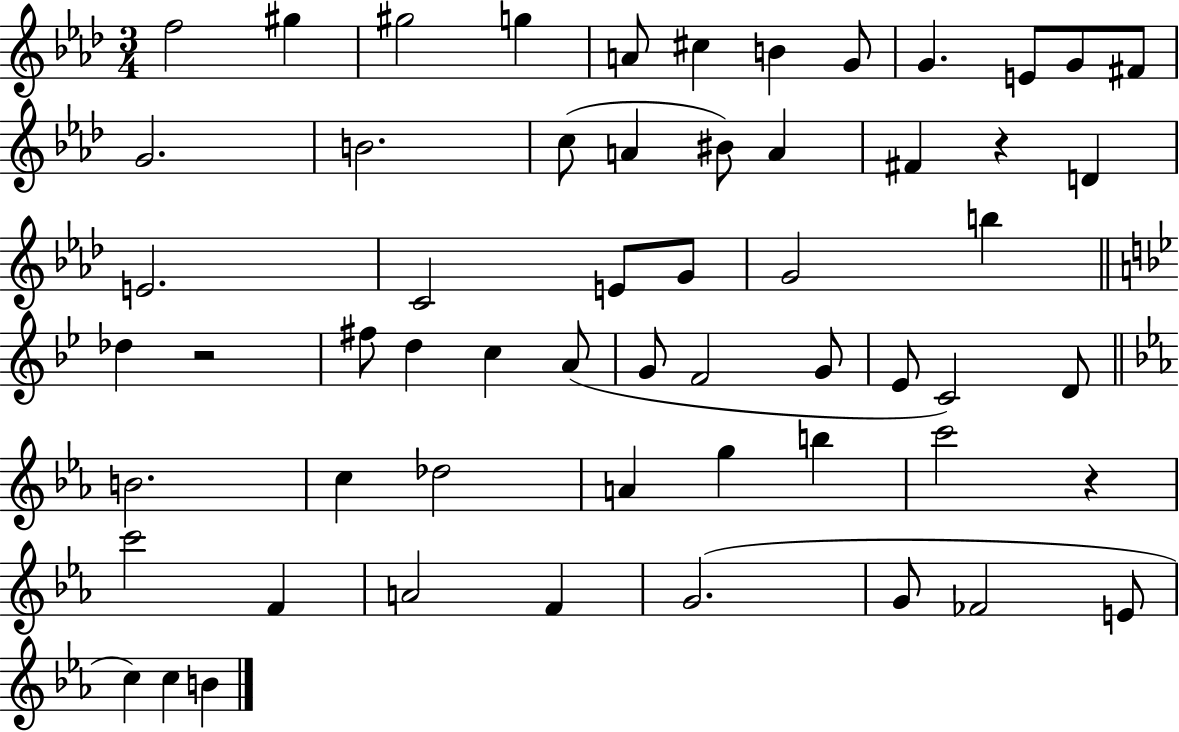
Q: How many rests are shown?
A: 3